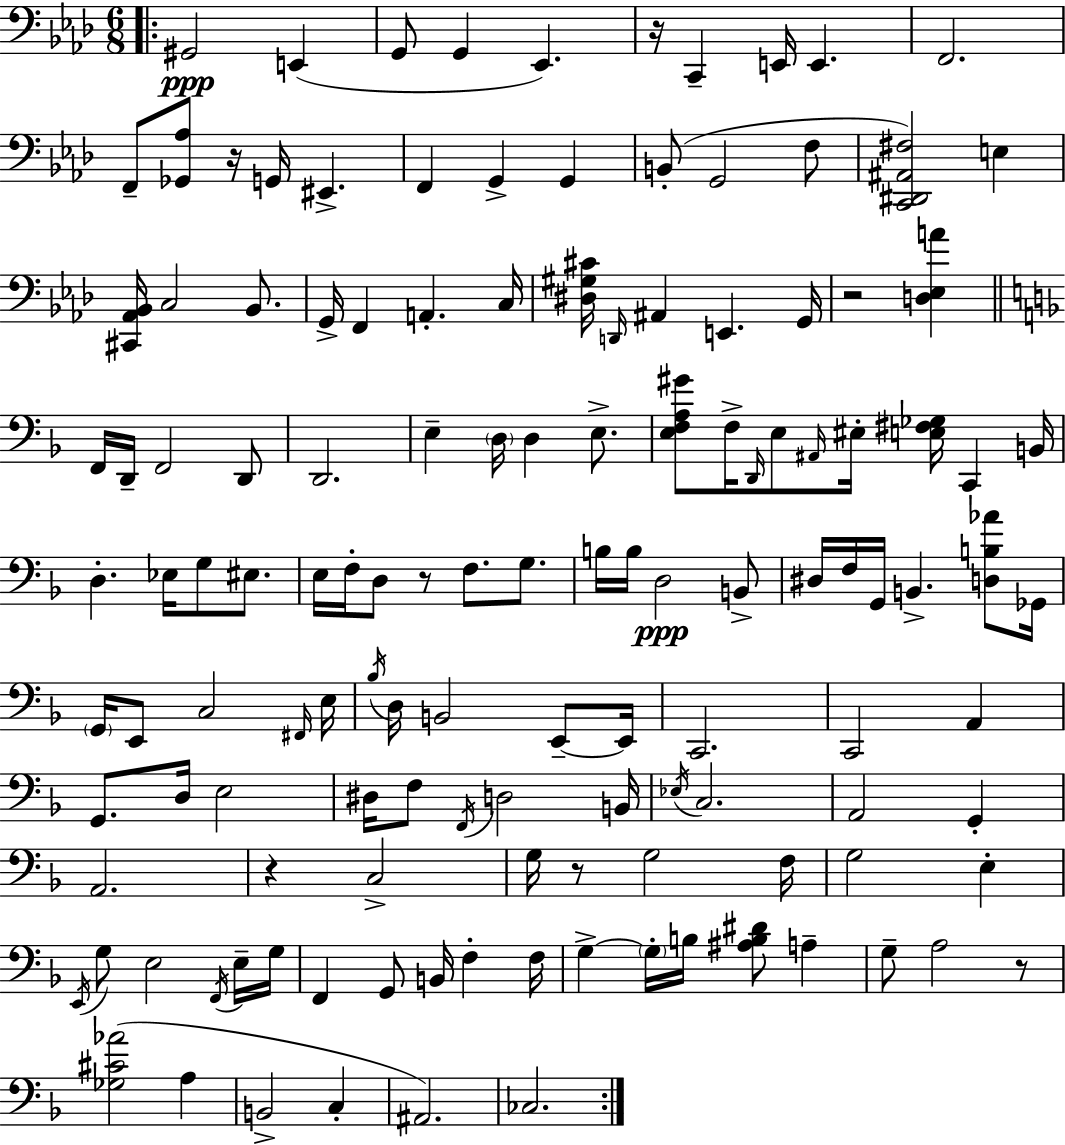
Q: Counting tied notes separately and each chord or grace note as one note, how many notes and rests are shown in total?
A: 134